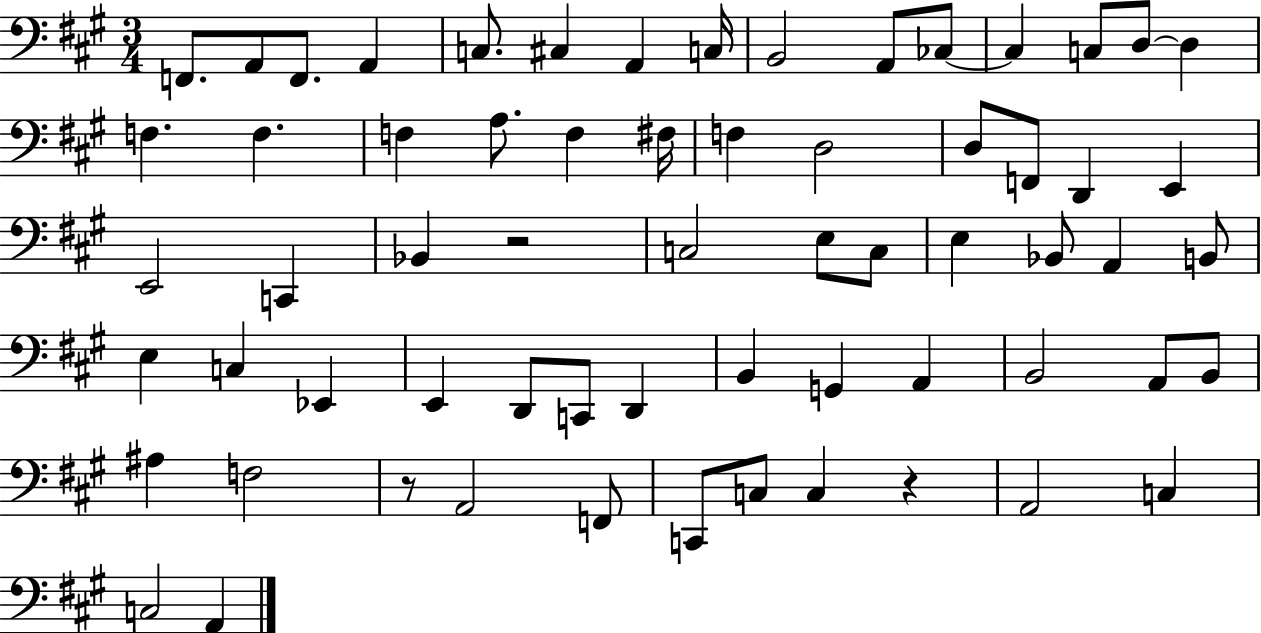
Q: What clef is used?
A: bass